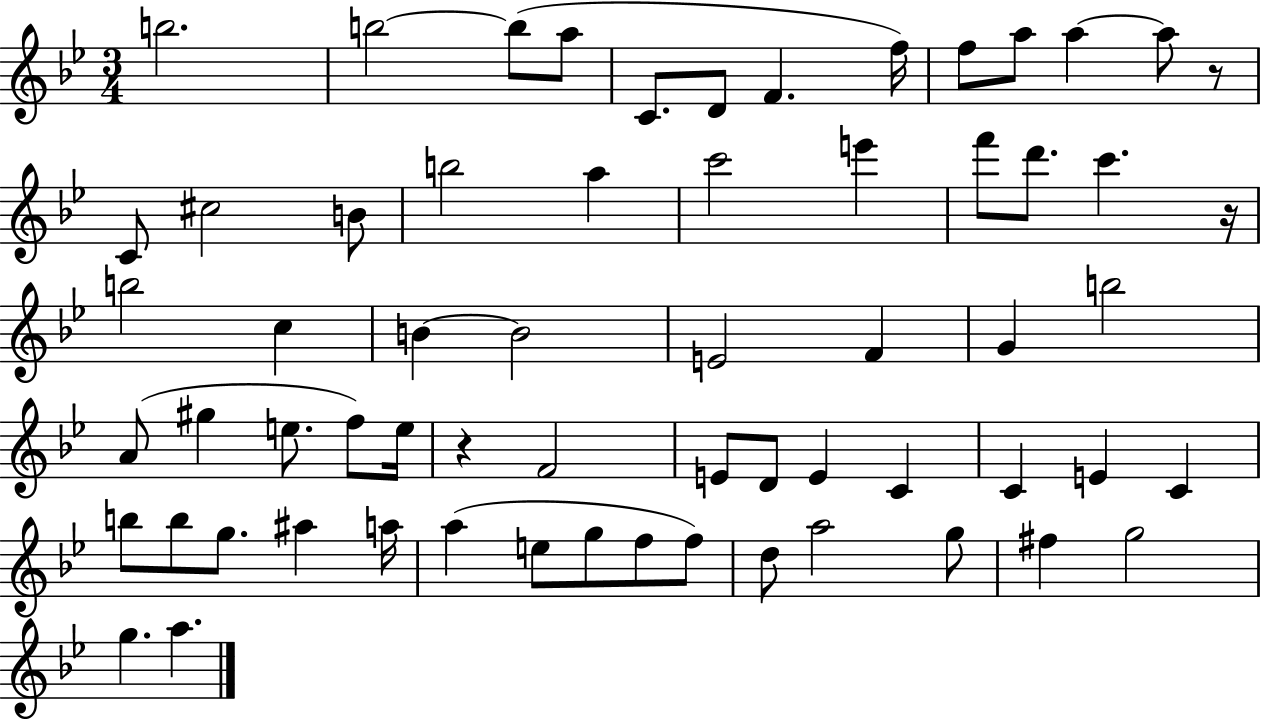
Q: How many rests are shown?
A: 3